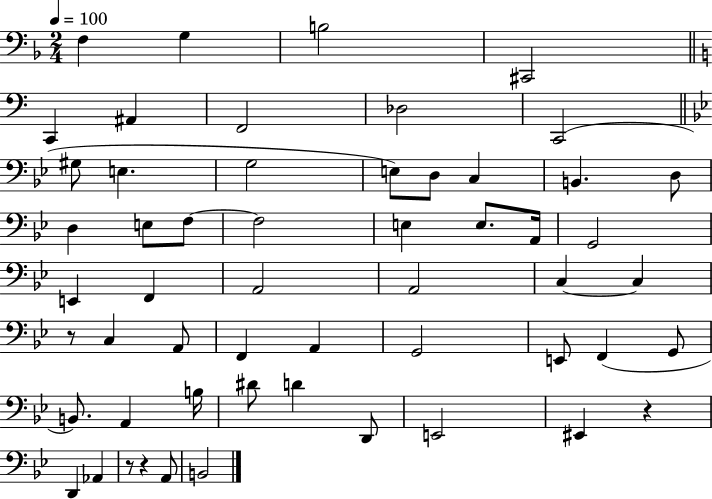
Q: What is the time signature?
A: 2/4